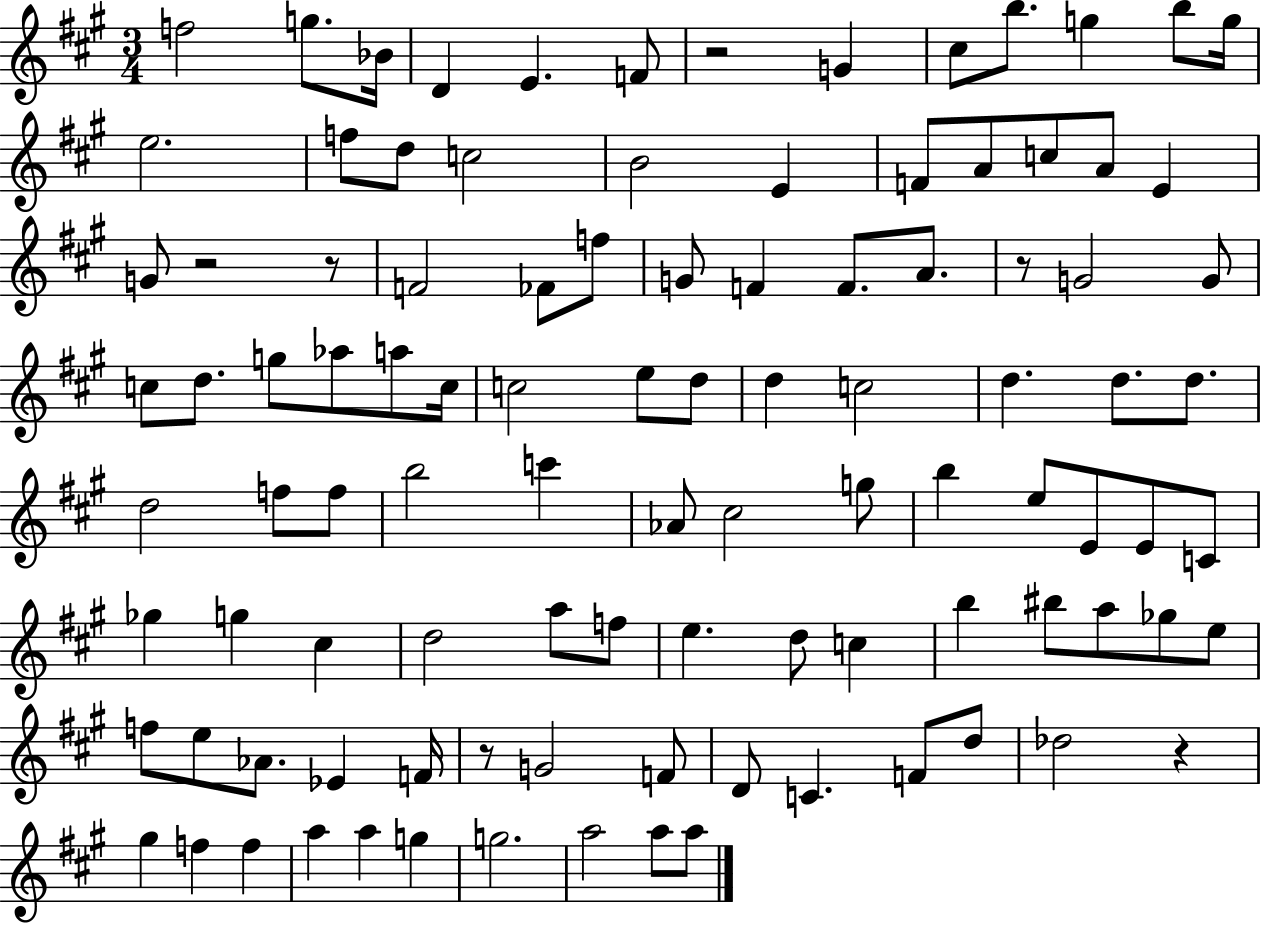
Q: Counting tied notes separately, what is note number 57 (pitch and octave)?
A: E5